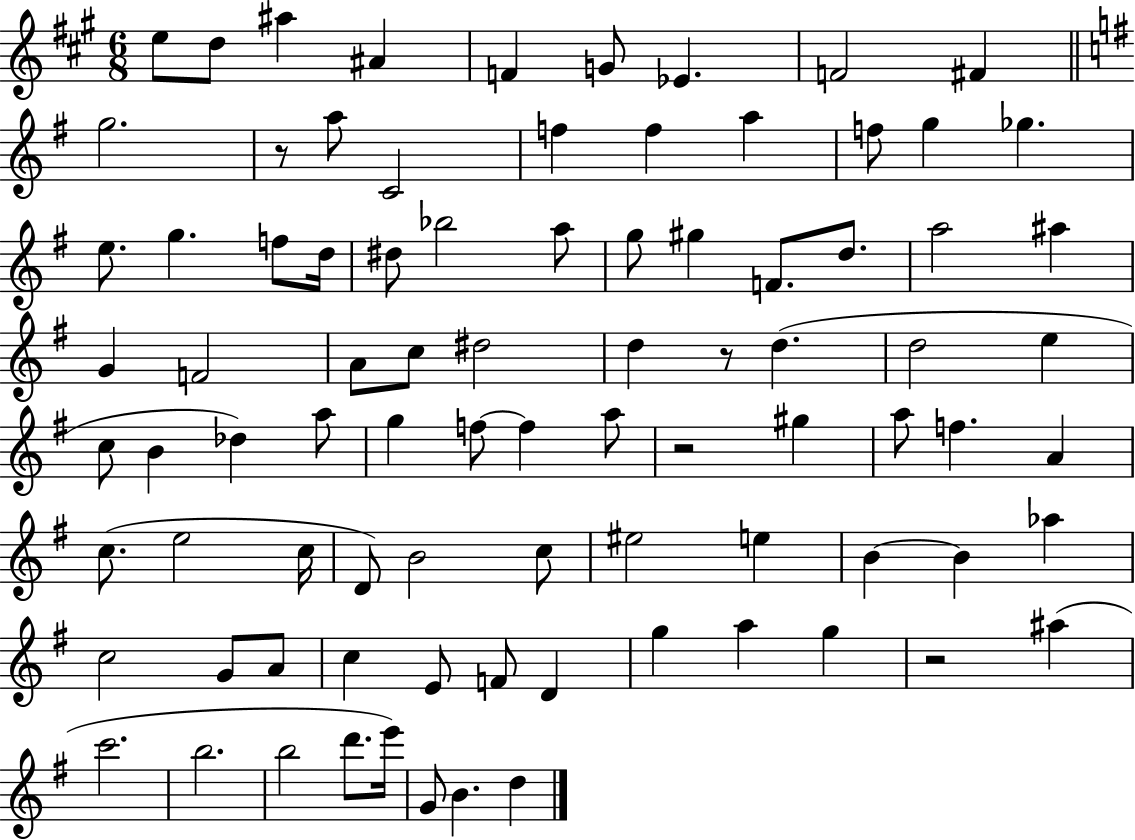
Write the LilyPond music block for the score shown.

{
  \clef treble
  \numericTimeSignature
  \time 6/8
  \key a \major
  e''8 d''8 ais''4 ais'4 | f'4 g'8 ees'4. | f'2 fis'4 | \bar "||" \break \key g \major g''2. | r8 a''8 c'2 | f''4 f''4 a''4 | f''8 g''4 ges''4. | \break e''8. g''4. f''8 d''16 | dis''8 bes''2 a''8 | g''8 gis''4 f'8. d''8. | a''2 ais''4 | \break g'4 f'2 | a'8 c''8 dis''2 | d''4 r8 d''4.( | d''2 e''4 | \break c''8 b'4 des''4) a''8 | g''4 f''8~ f''4 a''8 | r2 gis''4 | a''8 f''4. a'4 | \break c''8.( e''2 c''16 | d'8) b'2 c''8 | eis''2 e''4 | b'4~ b'4 aes''4 | \break c''2 g'8 a'8 | c''4 e'8 f'8 d'4 | g''4 a''4 g''4 | r2 ais''4( | \break c'''2. | b''2. | b''2 d'''8. e'''16) | g'8 b'4. d''4 | \break \bar "|."
}